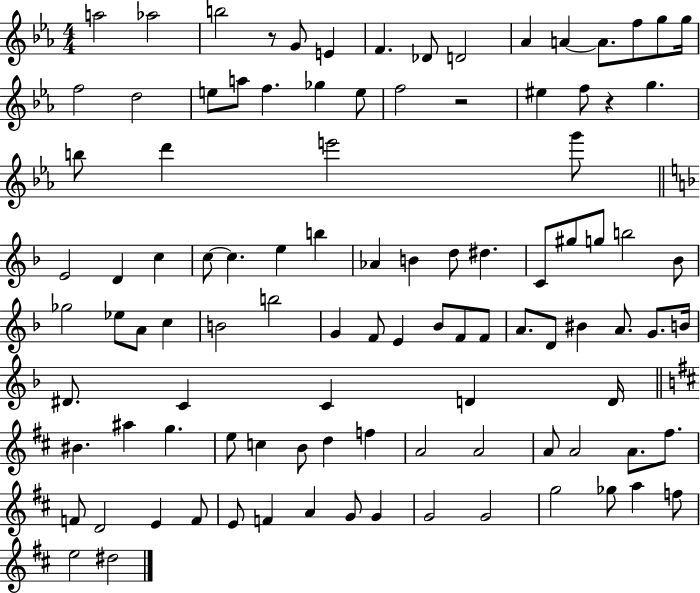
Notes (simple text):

A5/h Ab5/h B5/h R/e G4/e E4/q F4/q. Db4/e D4/h Ab4/q A4/q A4/e. F5/e G5/e G5/s F5/h D5/h E5/e A5/e F5/q. Gb5/q E5/e F5/h R/h E#5/q F5/e R/q G5/q. B5/e D6/q E6/h G6/e E4/h D4/q C5/q C5/e C5/q. E5/q B5/q Ab4/q B4/q D5/e D#5/q. C4/e G#5/e G5/e B5/h Bb4/e Gb5/h Eb5/e A4/e C5/q B4/h B5/h G4/q F4/e E4/q Bb4/e F4/e F4/e A4/e. D4/e B#4/q A4/e. G4/e. B4/s D#4/e. C4/q C4/q D4/q D4/s B#4/q. A#5/q G5/q. E5/e C5/q B4/e D5/q F5/q A4/h A4/h A4/e A4/h A4/e. F#5/e. F4/e D4/h E4/q F4/e E4/e F4/q A4/q G4/e G4/q G4/h G4/h G5/h Gb5/e A5/q F5/e E5/h D#5/h